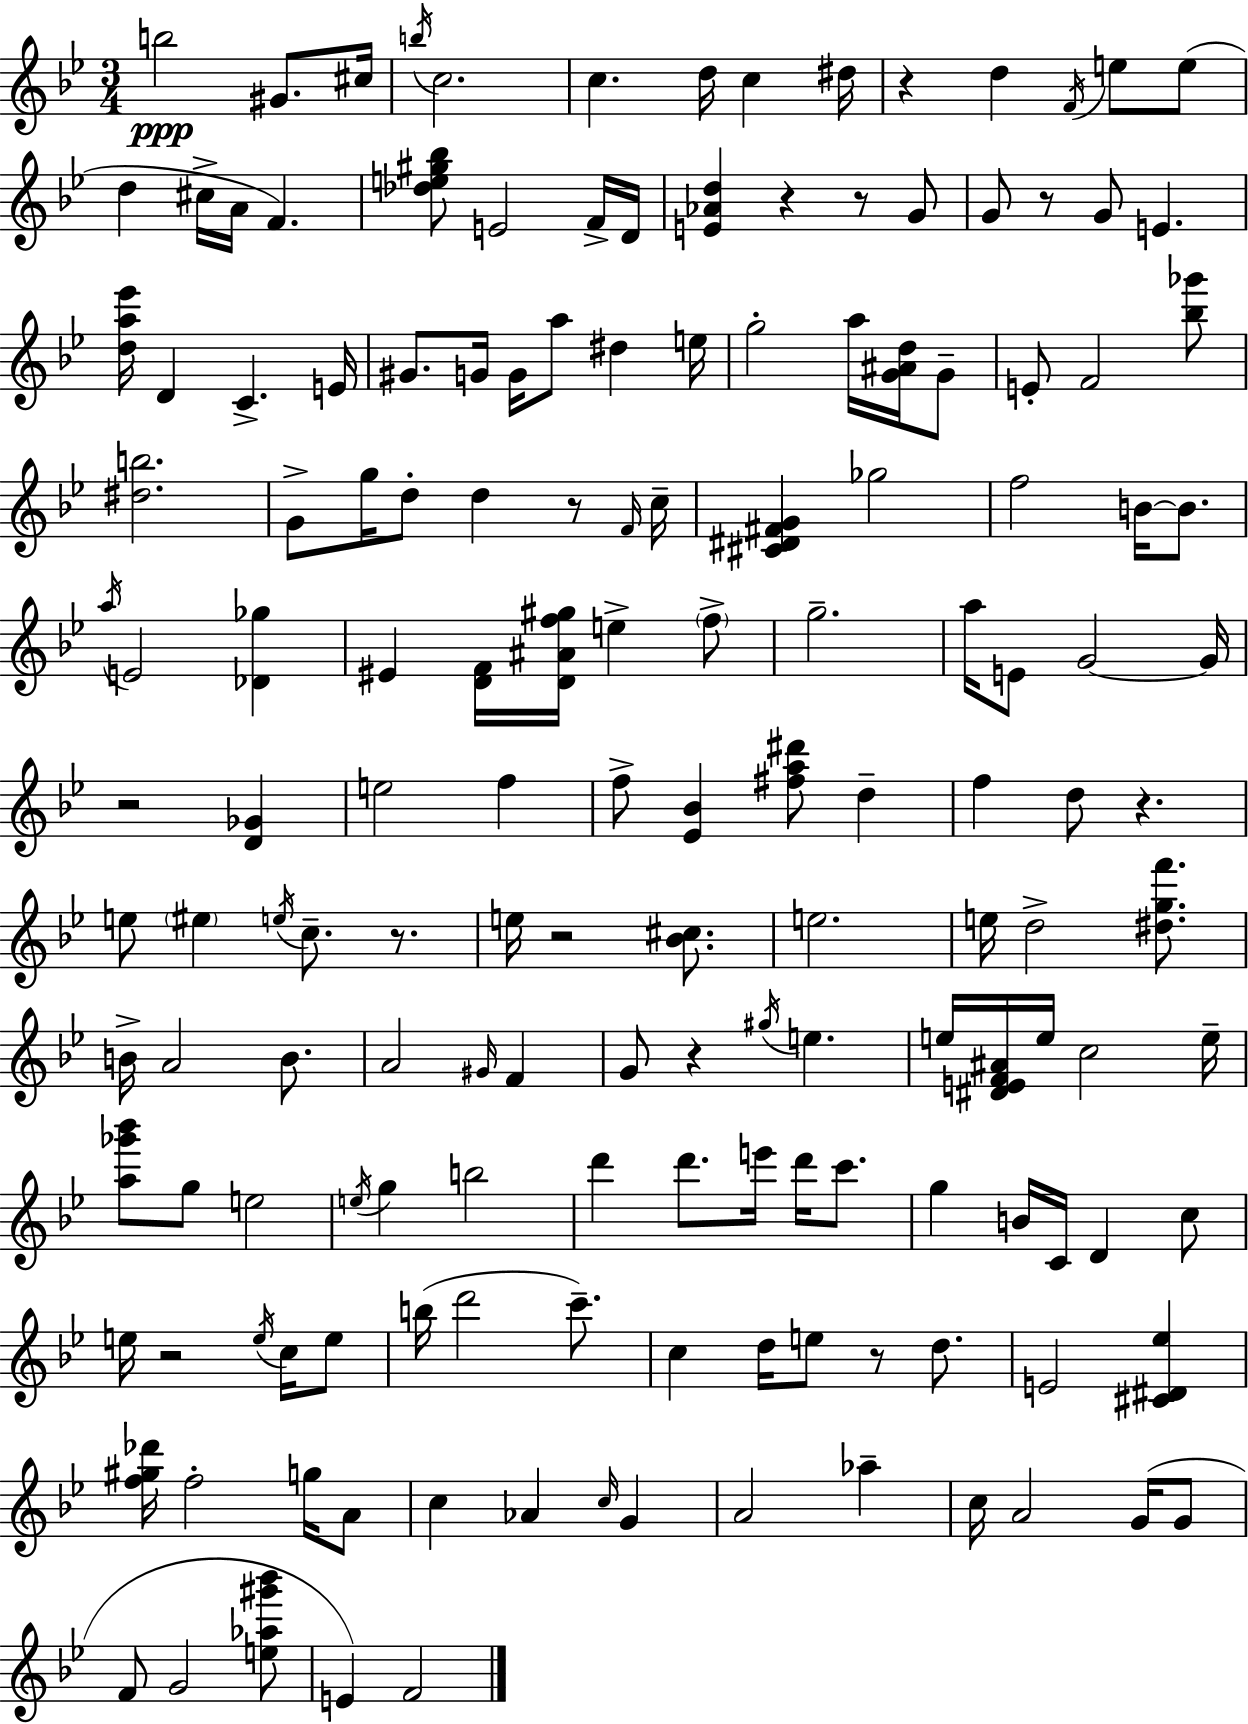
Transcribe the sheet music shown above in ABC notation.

X:1
T:
M:3/4
L:1/8
K:Bb
!ppp!=b4 ^G3/2 ^c/2 | {/=b/2} c6 | c3 d/2 c2 ^d/2 | z2 d2 {/F/2} =e (=e |
d2 !accent!^c/2 A/2 F3) | [_d=e^gb] =E4 !accent!F/2 =D/2 | [=E_Ad]2 z2 z G | G z G =E3 |
[dae']/2 D2 !accent!C3 =E/2 | ^G3/2 =G/2 =G/2 a ^d2 =e/2 | .g4 a/2 [G^Ad]/2 !tenuto!G | .=E F4 [b_g'] |
[^d=b]6 | !accent!G g/2 .d d2 z {F/2} !tenuto!c/2 | [^C^D^FG]2 _g4 | f4 =B/2- =B3/2 |
{/a/2} =E4 [_D_g]2 | ^E2 [DF]/2 [D^Af^g]/2 !accent!=e2 !accent!f | !tenuto!g6 | a/2 =E G4- G/2 |
z4 [D_G]2 | =e4 f2 | !accent!f [EB]2 [^fa^d'] !tenuto!=d2 | f2 d z3 |
=e ^e2 {/=e/2} !tenuto!c3/2 z3/2 | =e/2 z4 [B^c]3/2 | =e6 | =e/2 !accent!d4 [^dgf']3/2 |
!accent!=B/2 A4 =B3/2 | A4 {^G/2} F2 | G z2 {/^g/2} =e3 | =e/2 [^D=EF^A]/2 =e/2 c4 !tenuto!=e/2 |
[a_g'b'] =g =e4 | {/=e/2} g2 =b4 | d'2 d'3/2 =e'/2 d'/2 c'3/2 | g2 =B/2 C/2 D2 c |
=e/2 z4 {/=e/2} c/2 =e | (=b/2 d'4 !tenuto!c'3/2) | c2 d/2 =e z d3/2 | =E4 [^C^D_e]2 |
[f^g_d']/2 .f4 =g/2 A | c2 _A2 {c/2} G2 | A4 !tenuto!_a2 | c/2 A4 (G/2 G |
F G4 [=e_a^g'b'] | =E2) F4 |]